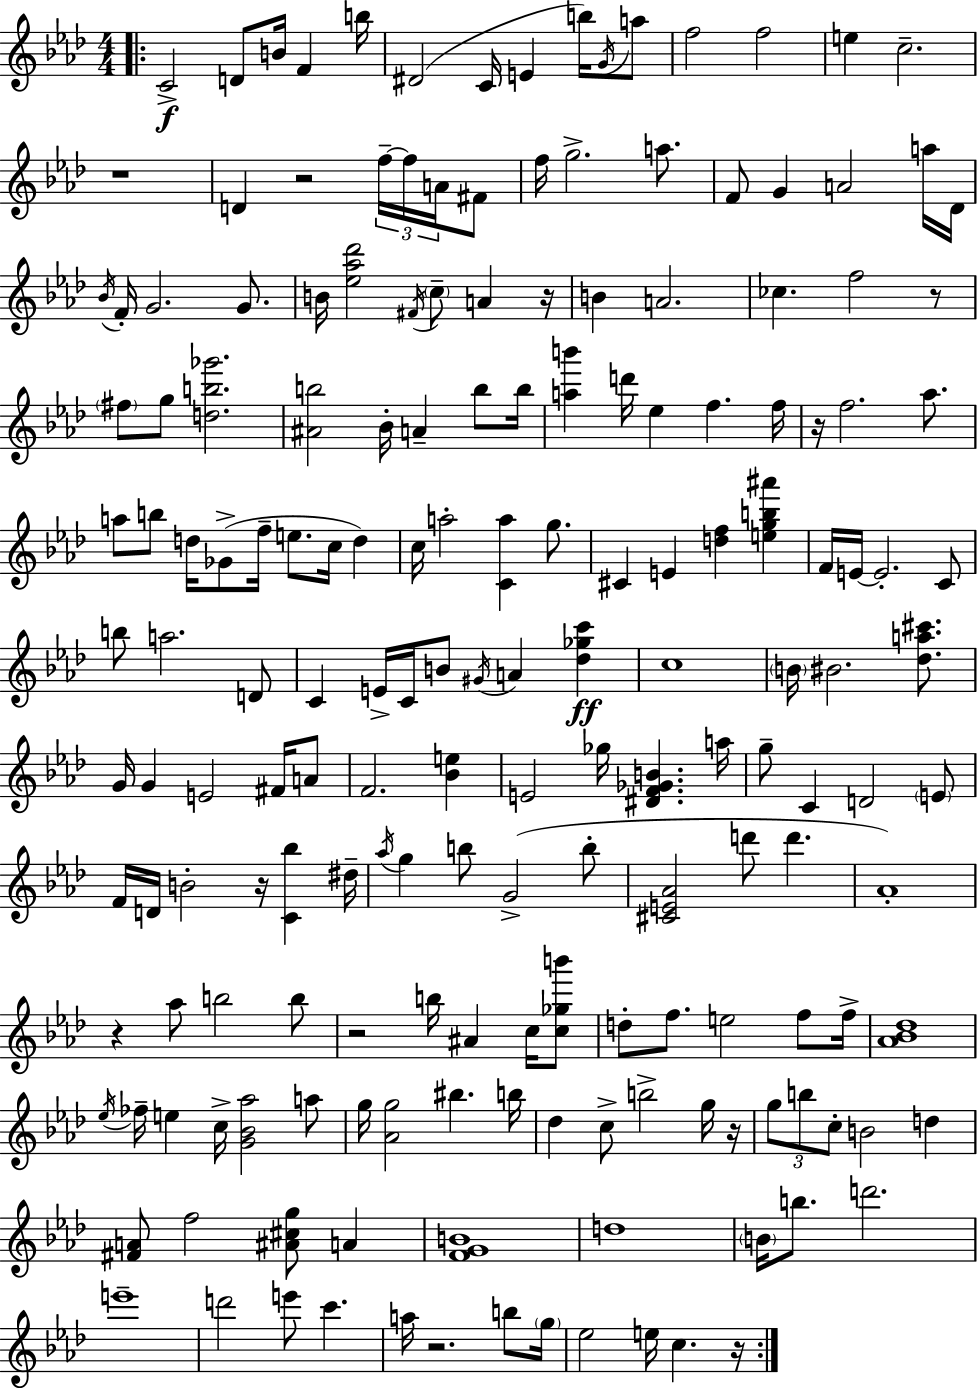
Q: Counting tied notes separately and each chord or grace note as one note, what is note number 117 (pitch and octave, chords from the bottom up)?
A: D6